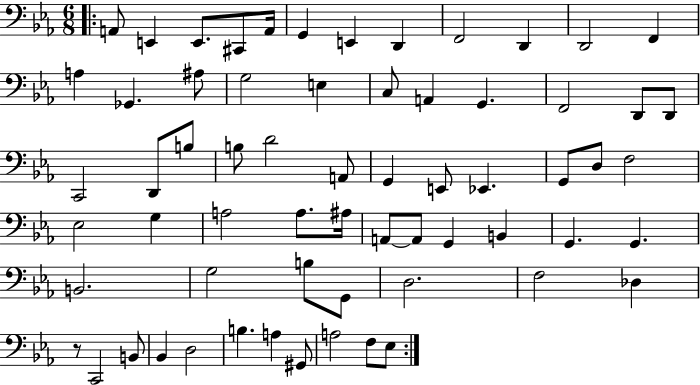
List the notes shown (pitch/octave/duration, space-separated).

A2/e E2/q E2/e. C#2/e A2/s G2/q E2/q D2/q F2/h D2/q D2/h F2/q A3/q Gb2/q. A#3/e G3/h E3/q C3/e A2/q G2/q. F2/h D2/e D2/e C2/h D2/e B3/e B3/e D4/h A2/e G2/q E2/e Eb2/q. G2/e D3/e F3/h Eb3/h G3/q A3/h A3/e. A#3/s A2/e A2/e G2/q B2/q G2/q. G2/q. B2/h. G3/h B3/e G2/e D3/h. F3/h Db3/q R/e C2/h B2/e Bb2/q D3/h B3/q. A3/q G#2/e A3/h F3/e Eb3/e